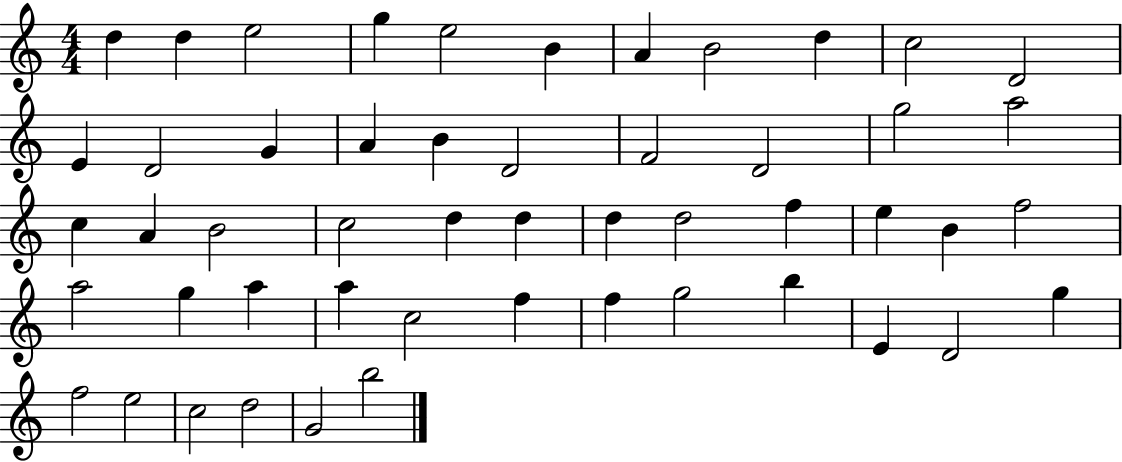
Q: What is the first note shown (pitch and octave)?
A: D5